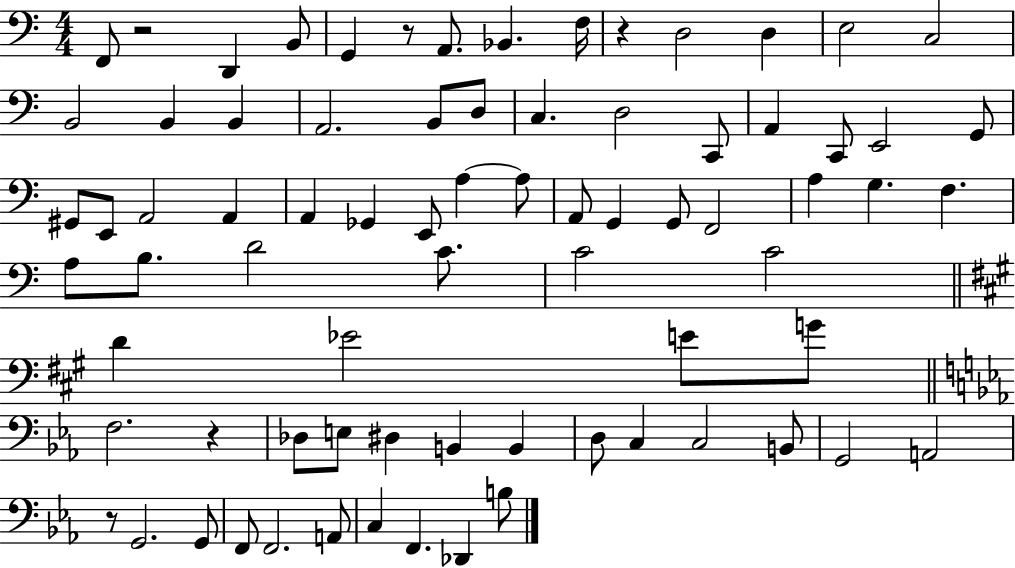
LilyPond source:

{
  \clef bass
  \numericTimeSignature
  \time 4/4
  \key c \major
  f,8 r2 d,4 b,8 | g,4 r8 a,8. bes,4. f16 | r4 d2 d4 | e2 c2 | \break b,2 b,4 b,4 | a,2. b,8 d8 | c4. d2 c,8 | a,4 c,8 e,2 g,8 | \break gis,8 e,8 a,2 a,4 | a,4 ges,4 e,8 a4~ a8 | a,8 g,4 g,8 f,2 | a4 g4. f4. | \break a8 b8. d'2 c'8. | c'2 c'2 | \bar "||" \break \key a \major d'4 ees'2 e'8 g'8 | \bar "||" \break \key c \minor f2. r4 | des8 e8 dis4 b,4 b,4 | d8 c4 c2 b,8 | g,2 a,2 | \break r8 g,2. g,8 | f,8 f,2. a,8 | c4 f,4. des,4 b8 | \bar "|."
}